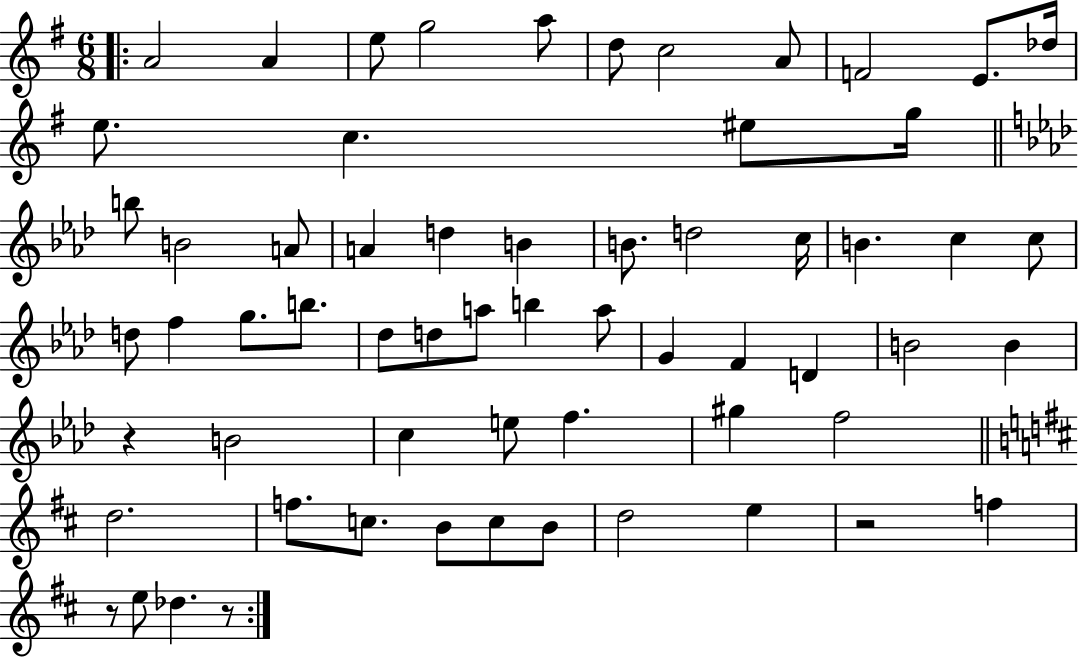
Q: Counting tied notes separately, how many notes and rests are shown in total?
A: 62